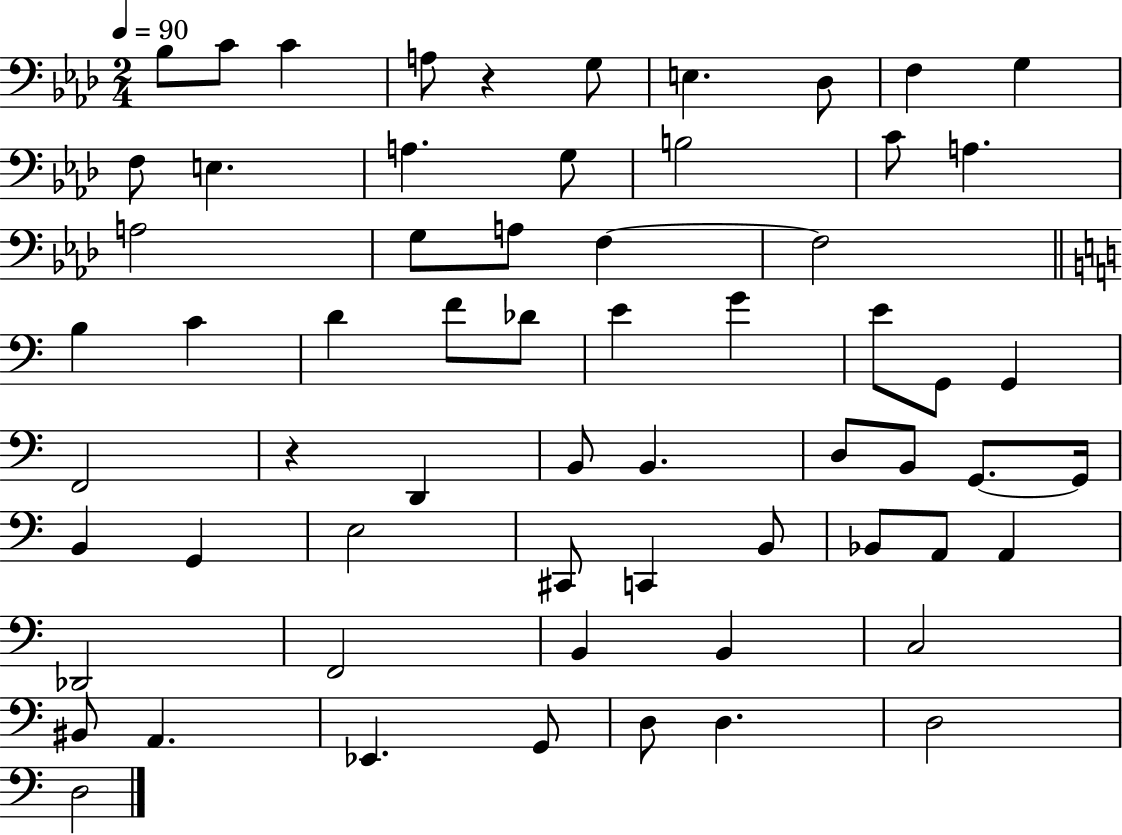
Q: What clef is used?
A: bass